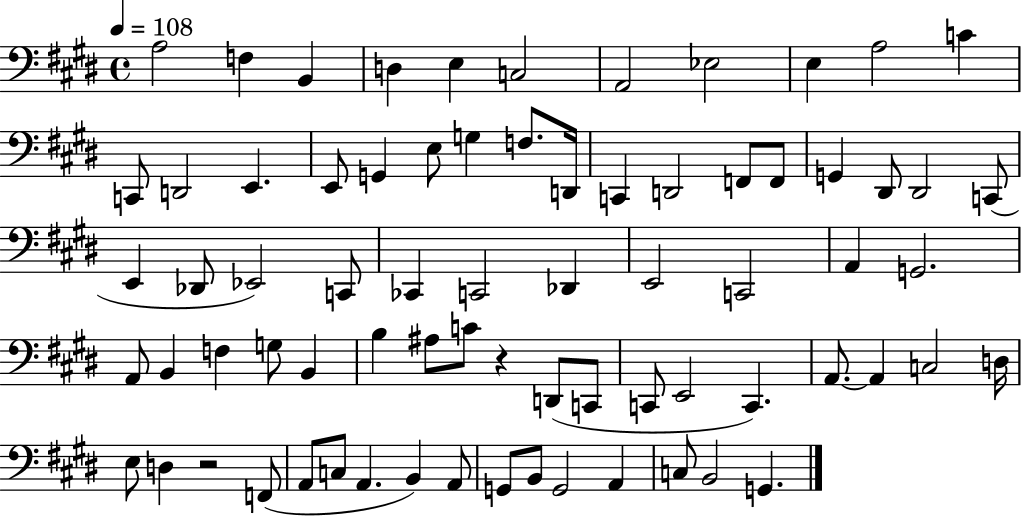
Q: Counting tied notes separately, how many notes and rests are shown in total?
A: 73